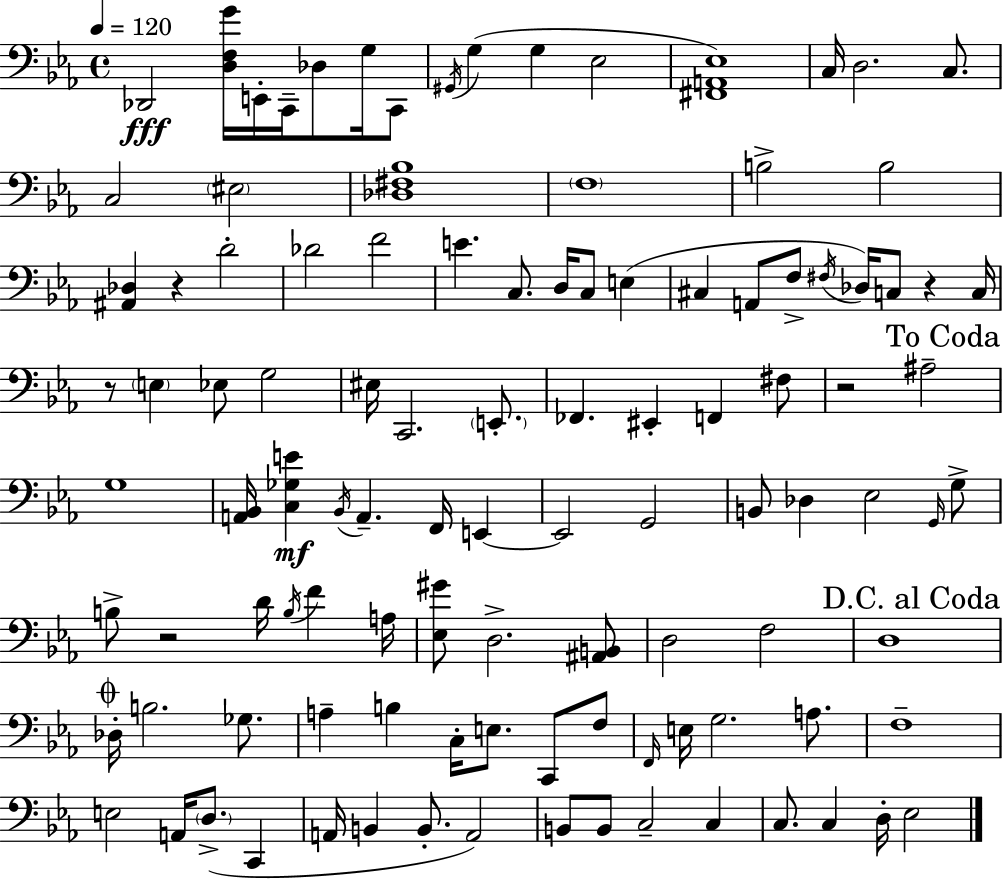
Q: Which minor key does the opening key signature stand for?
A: C minor